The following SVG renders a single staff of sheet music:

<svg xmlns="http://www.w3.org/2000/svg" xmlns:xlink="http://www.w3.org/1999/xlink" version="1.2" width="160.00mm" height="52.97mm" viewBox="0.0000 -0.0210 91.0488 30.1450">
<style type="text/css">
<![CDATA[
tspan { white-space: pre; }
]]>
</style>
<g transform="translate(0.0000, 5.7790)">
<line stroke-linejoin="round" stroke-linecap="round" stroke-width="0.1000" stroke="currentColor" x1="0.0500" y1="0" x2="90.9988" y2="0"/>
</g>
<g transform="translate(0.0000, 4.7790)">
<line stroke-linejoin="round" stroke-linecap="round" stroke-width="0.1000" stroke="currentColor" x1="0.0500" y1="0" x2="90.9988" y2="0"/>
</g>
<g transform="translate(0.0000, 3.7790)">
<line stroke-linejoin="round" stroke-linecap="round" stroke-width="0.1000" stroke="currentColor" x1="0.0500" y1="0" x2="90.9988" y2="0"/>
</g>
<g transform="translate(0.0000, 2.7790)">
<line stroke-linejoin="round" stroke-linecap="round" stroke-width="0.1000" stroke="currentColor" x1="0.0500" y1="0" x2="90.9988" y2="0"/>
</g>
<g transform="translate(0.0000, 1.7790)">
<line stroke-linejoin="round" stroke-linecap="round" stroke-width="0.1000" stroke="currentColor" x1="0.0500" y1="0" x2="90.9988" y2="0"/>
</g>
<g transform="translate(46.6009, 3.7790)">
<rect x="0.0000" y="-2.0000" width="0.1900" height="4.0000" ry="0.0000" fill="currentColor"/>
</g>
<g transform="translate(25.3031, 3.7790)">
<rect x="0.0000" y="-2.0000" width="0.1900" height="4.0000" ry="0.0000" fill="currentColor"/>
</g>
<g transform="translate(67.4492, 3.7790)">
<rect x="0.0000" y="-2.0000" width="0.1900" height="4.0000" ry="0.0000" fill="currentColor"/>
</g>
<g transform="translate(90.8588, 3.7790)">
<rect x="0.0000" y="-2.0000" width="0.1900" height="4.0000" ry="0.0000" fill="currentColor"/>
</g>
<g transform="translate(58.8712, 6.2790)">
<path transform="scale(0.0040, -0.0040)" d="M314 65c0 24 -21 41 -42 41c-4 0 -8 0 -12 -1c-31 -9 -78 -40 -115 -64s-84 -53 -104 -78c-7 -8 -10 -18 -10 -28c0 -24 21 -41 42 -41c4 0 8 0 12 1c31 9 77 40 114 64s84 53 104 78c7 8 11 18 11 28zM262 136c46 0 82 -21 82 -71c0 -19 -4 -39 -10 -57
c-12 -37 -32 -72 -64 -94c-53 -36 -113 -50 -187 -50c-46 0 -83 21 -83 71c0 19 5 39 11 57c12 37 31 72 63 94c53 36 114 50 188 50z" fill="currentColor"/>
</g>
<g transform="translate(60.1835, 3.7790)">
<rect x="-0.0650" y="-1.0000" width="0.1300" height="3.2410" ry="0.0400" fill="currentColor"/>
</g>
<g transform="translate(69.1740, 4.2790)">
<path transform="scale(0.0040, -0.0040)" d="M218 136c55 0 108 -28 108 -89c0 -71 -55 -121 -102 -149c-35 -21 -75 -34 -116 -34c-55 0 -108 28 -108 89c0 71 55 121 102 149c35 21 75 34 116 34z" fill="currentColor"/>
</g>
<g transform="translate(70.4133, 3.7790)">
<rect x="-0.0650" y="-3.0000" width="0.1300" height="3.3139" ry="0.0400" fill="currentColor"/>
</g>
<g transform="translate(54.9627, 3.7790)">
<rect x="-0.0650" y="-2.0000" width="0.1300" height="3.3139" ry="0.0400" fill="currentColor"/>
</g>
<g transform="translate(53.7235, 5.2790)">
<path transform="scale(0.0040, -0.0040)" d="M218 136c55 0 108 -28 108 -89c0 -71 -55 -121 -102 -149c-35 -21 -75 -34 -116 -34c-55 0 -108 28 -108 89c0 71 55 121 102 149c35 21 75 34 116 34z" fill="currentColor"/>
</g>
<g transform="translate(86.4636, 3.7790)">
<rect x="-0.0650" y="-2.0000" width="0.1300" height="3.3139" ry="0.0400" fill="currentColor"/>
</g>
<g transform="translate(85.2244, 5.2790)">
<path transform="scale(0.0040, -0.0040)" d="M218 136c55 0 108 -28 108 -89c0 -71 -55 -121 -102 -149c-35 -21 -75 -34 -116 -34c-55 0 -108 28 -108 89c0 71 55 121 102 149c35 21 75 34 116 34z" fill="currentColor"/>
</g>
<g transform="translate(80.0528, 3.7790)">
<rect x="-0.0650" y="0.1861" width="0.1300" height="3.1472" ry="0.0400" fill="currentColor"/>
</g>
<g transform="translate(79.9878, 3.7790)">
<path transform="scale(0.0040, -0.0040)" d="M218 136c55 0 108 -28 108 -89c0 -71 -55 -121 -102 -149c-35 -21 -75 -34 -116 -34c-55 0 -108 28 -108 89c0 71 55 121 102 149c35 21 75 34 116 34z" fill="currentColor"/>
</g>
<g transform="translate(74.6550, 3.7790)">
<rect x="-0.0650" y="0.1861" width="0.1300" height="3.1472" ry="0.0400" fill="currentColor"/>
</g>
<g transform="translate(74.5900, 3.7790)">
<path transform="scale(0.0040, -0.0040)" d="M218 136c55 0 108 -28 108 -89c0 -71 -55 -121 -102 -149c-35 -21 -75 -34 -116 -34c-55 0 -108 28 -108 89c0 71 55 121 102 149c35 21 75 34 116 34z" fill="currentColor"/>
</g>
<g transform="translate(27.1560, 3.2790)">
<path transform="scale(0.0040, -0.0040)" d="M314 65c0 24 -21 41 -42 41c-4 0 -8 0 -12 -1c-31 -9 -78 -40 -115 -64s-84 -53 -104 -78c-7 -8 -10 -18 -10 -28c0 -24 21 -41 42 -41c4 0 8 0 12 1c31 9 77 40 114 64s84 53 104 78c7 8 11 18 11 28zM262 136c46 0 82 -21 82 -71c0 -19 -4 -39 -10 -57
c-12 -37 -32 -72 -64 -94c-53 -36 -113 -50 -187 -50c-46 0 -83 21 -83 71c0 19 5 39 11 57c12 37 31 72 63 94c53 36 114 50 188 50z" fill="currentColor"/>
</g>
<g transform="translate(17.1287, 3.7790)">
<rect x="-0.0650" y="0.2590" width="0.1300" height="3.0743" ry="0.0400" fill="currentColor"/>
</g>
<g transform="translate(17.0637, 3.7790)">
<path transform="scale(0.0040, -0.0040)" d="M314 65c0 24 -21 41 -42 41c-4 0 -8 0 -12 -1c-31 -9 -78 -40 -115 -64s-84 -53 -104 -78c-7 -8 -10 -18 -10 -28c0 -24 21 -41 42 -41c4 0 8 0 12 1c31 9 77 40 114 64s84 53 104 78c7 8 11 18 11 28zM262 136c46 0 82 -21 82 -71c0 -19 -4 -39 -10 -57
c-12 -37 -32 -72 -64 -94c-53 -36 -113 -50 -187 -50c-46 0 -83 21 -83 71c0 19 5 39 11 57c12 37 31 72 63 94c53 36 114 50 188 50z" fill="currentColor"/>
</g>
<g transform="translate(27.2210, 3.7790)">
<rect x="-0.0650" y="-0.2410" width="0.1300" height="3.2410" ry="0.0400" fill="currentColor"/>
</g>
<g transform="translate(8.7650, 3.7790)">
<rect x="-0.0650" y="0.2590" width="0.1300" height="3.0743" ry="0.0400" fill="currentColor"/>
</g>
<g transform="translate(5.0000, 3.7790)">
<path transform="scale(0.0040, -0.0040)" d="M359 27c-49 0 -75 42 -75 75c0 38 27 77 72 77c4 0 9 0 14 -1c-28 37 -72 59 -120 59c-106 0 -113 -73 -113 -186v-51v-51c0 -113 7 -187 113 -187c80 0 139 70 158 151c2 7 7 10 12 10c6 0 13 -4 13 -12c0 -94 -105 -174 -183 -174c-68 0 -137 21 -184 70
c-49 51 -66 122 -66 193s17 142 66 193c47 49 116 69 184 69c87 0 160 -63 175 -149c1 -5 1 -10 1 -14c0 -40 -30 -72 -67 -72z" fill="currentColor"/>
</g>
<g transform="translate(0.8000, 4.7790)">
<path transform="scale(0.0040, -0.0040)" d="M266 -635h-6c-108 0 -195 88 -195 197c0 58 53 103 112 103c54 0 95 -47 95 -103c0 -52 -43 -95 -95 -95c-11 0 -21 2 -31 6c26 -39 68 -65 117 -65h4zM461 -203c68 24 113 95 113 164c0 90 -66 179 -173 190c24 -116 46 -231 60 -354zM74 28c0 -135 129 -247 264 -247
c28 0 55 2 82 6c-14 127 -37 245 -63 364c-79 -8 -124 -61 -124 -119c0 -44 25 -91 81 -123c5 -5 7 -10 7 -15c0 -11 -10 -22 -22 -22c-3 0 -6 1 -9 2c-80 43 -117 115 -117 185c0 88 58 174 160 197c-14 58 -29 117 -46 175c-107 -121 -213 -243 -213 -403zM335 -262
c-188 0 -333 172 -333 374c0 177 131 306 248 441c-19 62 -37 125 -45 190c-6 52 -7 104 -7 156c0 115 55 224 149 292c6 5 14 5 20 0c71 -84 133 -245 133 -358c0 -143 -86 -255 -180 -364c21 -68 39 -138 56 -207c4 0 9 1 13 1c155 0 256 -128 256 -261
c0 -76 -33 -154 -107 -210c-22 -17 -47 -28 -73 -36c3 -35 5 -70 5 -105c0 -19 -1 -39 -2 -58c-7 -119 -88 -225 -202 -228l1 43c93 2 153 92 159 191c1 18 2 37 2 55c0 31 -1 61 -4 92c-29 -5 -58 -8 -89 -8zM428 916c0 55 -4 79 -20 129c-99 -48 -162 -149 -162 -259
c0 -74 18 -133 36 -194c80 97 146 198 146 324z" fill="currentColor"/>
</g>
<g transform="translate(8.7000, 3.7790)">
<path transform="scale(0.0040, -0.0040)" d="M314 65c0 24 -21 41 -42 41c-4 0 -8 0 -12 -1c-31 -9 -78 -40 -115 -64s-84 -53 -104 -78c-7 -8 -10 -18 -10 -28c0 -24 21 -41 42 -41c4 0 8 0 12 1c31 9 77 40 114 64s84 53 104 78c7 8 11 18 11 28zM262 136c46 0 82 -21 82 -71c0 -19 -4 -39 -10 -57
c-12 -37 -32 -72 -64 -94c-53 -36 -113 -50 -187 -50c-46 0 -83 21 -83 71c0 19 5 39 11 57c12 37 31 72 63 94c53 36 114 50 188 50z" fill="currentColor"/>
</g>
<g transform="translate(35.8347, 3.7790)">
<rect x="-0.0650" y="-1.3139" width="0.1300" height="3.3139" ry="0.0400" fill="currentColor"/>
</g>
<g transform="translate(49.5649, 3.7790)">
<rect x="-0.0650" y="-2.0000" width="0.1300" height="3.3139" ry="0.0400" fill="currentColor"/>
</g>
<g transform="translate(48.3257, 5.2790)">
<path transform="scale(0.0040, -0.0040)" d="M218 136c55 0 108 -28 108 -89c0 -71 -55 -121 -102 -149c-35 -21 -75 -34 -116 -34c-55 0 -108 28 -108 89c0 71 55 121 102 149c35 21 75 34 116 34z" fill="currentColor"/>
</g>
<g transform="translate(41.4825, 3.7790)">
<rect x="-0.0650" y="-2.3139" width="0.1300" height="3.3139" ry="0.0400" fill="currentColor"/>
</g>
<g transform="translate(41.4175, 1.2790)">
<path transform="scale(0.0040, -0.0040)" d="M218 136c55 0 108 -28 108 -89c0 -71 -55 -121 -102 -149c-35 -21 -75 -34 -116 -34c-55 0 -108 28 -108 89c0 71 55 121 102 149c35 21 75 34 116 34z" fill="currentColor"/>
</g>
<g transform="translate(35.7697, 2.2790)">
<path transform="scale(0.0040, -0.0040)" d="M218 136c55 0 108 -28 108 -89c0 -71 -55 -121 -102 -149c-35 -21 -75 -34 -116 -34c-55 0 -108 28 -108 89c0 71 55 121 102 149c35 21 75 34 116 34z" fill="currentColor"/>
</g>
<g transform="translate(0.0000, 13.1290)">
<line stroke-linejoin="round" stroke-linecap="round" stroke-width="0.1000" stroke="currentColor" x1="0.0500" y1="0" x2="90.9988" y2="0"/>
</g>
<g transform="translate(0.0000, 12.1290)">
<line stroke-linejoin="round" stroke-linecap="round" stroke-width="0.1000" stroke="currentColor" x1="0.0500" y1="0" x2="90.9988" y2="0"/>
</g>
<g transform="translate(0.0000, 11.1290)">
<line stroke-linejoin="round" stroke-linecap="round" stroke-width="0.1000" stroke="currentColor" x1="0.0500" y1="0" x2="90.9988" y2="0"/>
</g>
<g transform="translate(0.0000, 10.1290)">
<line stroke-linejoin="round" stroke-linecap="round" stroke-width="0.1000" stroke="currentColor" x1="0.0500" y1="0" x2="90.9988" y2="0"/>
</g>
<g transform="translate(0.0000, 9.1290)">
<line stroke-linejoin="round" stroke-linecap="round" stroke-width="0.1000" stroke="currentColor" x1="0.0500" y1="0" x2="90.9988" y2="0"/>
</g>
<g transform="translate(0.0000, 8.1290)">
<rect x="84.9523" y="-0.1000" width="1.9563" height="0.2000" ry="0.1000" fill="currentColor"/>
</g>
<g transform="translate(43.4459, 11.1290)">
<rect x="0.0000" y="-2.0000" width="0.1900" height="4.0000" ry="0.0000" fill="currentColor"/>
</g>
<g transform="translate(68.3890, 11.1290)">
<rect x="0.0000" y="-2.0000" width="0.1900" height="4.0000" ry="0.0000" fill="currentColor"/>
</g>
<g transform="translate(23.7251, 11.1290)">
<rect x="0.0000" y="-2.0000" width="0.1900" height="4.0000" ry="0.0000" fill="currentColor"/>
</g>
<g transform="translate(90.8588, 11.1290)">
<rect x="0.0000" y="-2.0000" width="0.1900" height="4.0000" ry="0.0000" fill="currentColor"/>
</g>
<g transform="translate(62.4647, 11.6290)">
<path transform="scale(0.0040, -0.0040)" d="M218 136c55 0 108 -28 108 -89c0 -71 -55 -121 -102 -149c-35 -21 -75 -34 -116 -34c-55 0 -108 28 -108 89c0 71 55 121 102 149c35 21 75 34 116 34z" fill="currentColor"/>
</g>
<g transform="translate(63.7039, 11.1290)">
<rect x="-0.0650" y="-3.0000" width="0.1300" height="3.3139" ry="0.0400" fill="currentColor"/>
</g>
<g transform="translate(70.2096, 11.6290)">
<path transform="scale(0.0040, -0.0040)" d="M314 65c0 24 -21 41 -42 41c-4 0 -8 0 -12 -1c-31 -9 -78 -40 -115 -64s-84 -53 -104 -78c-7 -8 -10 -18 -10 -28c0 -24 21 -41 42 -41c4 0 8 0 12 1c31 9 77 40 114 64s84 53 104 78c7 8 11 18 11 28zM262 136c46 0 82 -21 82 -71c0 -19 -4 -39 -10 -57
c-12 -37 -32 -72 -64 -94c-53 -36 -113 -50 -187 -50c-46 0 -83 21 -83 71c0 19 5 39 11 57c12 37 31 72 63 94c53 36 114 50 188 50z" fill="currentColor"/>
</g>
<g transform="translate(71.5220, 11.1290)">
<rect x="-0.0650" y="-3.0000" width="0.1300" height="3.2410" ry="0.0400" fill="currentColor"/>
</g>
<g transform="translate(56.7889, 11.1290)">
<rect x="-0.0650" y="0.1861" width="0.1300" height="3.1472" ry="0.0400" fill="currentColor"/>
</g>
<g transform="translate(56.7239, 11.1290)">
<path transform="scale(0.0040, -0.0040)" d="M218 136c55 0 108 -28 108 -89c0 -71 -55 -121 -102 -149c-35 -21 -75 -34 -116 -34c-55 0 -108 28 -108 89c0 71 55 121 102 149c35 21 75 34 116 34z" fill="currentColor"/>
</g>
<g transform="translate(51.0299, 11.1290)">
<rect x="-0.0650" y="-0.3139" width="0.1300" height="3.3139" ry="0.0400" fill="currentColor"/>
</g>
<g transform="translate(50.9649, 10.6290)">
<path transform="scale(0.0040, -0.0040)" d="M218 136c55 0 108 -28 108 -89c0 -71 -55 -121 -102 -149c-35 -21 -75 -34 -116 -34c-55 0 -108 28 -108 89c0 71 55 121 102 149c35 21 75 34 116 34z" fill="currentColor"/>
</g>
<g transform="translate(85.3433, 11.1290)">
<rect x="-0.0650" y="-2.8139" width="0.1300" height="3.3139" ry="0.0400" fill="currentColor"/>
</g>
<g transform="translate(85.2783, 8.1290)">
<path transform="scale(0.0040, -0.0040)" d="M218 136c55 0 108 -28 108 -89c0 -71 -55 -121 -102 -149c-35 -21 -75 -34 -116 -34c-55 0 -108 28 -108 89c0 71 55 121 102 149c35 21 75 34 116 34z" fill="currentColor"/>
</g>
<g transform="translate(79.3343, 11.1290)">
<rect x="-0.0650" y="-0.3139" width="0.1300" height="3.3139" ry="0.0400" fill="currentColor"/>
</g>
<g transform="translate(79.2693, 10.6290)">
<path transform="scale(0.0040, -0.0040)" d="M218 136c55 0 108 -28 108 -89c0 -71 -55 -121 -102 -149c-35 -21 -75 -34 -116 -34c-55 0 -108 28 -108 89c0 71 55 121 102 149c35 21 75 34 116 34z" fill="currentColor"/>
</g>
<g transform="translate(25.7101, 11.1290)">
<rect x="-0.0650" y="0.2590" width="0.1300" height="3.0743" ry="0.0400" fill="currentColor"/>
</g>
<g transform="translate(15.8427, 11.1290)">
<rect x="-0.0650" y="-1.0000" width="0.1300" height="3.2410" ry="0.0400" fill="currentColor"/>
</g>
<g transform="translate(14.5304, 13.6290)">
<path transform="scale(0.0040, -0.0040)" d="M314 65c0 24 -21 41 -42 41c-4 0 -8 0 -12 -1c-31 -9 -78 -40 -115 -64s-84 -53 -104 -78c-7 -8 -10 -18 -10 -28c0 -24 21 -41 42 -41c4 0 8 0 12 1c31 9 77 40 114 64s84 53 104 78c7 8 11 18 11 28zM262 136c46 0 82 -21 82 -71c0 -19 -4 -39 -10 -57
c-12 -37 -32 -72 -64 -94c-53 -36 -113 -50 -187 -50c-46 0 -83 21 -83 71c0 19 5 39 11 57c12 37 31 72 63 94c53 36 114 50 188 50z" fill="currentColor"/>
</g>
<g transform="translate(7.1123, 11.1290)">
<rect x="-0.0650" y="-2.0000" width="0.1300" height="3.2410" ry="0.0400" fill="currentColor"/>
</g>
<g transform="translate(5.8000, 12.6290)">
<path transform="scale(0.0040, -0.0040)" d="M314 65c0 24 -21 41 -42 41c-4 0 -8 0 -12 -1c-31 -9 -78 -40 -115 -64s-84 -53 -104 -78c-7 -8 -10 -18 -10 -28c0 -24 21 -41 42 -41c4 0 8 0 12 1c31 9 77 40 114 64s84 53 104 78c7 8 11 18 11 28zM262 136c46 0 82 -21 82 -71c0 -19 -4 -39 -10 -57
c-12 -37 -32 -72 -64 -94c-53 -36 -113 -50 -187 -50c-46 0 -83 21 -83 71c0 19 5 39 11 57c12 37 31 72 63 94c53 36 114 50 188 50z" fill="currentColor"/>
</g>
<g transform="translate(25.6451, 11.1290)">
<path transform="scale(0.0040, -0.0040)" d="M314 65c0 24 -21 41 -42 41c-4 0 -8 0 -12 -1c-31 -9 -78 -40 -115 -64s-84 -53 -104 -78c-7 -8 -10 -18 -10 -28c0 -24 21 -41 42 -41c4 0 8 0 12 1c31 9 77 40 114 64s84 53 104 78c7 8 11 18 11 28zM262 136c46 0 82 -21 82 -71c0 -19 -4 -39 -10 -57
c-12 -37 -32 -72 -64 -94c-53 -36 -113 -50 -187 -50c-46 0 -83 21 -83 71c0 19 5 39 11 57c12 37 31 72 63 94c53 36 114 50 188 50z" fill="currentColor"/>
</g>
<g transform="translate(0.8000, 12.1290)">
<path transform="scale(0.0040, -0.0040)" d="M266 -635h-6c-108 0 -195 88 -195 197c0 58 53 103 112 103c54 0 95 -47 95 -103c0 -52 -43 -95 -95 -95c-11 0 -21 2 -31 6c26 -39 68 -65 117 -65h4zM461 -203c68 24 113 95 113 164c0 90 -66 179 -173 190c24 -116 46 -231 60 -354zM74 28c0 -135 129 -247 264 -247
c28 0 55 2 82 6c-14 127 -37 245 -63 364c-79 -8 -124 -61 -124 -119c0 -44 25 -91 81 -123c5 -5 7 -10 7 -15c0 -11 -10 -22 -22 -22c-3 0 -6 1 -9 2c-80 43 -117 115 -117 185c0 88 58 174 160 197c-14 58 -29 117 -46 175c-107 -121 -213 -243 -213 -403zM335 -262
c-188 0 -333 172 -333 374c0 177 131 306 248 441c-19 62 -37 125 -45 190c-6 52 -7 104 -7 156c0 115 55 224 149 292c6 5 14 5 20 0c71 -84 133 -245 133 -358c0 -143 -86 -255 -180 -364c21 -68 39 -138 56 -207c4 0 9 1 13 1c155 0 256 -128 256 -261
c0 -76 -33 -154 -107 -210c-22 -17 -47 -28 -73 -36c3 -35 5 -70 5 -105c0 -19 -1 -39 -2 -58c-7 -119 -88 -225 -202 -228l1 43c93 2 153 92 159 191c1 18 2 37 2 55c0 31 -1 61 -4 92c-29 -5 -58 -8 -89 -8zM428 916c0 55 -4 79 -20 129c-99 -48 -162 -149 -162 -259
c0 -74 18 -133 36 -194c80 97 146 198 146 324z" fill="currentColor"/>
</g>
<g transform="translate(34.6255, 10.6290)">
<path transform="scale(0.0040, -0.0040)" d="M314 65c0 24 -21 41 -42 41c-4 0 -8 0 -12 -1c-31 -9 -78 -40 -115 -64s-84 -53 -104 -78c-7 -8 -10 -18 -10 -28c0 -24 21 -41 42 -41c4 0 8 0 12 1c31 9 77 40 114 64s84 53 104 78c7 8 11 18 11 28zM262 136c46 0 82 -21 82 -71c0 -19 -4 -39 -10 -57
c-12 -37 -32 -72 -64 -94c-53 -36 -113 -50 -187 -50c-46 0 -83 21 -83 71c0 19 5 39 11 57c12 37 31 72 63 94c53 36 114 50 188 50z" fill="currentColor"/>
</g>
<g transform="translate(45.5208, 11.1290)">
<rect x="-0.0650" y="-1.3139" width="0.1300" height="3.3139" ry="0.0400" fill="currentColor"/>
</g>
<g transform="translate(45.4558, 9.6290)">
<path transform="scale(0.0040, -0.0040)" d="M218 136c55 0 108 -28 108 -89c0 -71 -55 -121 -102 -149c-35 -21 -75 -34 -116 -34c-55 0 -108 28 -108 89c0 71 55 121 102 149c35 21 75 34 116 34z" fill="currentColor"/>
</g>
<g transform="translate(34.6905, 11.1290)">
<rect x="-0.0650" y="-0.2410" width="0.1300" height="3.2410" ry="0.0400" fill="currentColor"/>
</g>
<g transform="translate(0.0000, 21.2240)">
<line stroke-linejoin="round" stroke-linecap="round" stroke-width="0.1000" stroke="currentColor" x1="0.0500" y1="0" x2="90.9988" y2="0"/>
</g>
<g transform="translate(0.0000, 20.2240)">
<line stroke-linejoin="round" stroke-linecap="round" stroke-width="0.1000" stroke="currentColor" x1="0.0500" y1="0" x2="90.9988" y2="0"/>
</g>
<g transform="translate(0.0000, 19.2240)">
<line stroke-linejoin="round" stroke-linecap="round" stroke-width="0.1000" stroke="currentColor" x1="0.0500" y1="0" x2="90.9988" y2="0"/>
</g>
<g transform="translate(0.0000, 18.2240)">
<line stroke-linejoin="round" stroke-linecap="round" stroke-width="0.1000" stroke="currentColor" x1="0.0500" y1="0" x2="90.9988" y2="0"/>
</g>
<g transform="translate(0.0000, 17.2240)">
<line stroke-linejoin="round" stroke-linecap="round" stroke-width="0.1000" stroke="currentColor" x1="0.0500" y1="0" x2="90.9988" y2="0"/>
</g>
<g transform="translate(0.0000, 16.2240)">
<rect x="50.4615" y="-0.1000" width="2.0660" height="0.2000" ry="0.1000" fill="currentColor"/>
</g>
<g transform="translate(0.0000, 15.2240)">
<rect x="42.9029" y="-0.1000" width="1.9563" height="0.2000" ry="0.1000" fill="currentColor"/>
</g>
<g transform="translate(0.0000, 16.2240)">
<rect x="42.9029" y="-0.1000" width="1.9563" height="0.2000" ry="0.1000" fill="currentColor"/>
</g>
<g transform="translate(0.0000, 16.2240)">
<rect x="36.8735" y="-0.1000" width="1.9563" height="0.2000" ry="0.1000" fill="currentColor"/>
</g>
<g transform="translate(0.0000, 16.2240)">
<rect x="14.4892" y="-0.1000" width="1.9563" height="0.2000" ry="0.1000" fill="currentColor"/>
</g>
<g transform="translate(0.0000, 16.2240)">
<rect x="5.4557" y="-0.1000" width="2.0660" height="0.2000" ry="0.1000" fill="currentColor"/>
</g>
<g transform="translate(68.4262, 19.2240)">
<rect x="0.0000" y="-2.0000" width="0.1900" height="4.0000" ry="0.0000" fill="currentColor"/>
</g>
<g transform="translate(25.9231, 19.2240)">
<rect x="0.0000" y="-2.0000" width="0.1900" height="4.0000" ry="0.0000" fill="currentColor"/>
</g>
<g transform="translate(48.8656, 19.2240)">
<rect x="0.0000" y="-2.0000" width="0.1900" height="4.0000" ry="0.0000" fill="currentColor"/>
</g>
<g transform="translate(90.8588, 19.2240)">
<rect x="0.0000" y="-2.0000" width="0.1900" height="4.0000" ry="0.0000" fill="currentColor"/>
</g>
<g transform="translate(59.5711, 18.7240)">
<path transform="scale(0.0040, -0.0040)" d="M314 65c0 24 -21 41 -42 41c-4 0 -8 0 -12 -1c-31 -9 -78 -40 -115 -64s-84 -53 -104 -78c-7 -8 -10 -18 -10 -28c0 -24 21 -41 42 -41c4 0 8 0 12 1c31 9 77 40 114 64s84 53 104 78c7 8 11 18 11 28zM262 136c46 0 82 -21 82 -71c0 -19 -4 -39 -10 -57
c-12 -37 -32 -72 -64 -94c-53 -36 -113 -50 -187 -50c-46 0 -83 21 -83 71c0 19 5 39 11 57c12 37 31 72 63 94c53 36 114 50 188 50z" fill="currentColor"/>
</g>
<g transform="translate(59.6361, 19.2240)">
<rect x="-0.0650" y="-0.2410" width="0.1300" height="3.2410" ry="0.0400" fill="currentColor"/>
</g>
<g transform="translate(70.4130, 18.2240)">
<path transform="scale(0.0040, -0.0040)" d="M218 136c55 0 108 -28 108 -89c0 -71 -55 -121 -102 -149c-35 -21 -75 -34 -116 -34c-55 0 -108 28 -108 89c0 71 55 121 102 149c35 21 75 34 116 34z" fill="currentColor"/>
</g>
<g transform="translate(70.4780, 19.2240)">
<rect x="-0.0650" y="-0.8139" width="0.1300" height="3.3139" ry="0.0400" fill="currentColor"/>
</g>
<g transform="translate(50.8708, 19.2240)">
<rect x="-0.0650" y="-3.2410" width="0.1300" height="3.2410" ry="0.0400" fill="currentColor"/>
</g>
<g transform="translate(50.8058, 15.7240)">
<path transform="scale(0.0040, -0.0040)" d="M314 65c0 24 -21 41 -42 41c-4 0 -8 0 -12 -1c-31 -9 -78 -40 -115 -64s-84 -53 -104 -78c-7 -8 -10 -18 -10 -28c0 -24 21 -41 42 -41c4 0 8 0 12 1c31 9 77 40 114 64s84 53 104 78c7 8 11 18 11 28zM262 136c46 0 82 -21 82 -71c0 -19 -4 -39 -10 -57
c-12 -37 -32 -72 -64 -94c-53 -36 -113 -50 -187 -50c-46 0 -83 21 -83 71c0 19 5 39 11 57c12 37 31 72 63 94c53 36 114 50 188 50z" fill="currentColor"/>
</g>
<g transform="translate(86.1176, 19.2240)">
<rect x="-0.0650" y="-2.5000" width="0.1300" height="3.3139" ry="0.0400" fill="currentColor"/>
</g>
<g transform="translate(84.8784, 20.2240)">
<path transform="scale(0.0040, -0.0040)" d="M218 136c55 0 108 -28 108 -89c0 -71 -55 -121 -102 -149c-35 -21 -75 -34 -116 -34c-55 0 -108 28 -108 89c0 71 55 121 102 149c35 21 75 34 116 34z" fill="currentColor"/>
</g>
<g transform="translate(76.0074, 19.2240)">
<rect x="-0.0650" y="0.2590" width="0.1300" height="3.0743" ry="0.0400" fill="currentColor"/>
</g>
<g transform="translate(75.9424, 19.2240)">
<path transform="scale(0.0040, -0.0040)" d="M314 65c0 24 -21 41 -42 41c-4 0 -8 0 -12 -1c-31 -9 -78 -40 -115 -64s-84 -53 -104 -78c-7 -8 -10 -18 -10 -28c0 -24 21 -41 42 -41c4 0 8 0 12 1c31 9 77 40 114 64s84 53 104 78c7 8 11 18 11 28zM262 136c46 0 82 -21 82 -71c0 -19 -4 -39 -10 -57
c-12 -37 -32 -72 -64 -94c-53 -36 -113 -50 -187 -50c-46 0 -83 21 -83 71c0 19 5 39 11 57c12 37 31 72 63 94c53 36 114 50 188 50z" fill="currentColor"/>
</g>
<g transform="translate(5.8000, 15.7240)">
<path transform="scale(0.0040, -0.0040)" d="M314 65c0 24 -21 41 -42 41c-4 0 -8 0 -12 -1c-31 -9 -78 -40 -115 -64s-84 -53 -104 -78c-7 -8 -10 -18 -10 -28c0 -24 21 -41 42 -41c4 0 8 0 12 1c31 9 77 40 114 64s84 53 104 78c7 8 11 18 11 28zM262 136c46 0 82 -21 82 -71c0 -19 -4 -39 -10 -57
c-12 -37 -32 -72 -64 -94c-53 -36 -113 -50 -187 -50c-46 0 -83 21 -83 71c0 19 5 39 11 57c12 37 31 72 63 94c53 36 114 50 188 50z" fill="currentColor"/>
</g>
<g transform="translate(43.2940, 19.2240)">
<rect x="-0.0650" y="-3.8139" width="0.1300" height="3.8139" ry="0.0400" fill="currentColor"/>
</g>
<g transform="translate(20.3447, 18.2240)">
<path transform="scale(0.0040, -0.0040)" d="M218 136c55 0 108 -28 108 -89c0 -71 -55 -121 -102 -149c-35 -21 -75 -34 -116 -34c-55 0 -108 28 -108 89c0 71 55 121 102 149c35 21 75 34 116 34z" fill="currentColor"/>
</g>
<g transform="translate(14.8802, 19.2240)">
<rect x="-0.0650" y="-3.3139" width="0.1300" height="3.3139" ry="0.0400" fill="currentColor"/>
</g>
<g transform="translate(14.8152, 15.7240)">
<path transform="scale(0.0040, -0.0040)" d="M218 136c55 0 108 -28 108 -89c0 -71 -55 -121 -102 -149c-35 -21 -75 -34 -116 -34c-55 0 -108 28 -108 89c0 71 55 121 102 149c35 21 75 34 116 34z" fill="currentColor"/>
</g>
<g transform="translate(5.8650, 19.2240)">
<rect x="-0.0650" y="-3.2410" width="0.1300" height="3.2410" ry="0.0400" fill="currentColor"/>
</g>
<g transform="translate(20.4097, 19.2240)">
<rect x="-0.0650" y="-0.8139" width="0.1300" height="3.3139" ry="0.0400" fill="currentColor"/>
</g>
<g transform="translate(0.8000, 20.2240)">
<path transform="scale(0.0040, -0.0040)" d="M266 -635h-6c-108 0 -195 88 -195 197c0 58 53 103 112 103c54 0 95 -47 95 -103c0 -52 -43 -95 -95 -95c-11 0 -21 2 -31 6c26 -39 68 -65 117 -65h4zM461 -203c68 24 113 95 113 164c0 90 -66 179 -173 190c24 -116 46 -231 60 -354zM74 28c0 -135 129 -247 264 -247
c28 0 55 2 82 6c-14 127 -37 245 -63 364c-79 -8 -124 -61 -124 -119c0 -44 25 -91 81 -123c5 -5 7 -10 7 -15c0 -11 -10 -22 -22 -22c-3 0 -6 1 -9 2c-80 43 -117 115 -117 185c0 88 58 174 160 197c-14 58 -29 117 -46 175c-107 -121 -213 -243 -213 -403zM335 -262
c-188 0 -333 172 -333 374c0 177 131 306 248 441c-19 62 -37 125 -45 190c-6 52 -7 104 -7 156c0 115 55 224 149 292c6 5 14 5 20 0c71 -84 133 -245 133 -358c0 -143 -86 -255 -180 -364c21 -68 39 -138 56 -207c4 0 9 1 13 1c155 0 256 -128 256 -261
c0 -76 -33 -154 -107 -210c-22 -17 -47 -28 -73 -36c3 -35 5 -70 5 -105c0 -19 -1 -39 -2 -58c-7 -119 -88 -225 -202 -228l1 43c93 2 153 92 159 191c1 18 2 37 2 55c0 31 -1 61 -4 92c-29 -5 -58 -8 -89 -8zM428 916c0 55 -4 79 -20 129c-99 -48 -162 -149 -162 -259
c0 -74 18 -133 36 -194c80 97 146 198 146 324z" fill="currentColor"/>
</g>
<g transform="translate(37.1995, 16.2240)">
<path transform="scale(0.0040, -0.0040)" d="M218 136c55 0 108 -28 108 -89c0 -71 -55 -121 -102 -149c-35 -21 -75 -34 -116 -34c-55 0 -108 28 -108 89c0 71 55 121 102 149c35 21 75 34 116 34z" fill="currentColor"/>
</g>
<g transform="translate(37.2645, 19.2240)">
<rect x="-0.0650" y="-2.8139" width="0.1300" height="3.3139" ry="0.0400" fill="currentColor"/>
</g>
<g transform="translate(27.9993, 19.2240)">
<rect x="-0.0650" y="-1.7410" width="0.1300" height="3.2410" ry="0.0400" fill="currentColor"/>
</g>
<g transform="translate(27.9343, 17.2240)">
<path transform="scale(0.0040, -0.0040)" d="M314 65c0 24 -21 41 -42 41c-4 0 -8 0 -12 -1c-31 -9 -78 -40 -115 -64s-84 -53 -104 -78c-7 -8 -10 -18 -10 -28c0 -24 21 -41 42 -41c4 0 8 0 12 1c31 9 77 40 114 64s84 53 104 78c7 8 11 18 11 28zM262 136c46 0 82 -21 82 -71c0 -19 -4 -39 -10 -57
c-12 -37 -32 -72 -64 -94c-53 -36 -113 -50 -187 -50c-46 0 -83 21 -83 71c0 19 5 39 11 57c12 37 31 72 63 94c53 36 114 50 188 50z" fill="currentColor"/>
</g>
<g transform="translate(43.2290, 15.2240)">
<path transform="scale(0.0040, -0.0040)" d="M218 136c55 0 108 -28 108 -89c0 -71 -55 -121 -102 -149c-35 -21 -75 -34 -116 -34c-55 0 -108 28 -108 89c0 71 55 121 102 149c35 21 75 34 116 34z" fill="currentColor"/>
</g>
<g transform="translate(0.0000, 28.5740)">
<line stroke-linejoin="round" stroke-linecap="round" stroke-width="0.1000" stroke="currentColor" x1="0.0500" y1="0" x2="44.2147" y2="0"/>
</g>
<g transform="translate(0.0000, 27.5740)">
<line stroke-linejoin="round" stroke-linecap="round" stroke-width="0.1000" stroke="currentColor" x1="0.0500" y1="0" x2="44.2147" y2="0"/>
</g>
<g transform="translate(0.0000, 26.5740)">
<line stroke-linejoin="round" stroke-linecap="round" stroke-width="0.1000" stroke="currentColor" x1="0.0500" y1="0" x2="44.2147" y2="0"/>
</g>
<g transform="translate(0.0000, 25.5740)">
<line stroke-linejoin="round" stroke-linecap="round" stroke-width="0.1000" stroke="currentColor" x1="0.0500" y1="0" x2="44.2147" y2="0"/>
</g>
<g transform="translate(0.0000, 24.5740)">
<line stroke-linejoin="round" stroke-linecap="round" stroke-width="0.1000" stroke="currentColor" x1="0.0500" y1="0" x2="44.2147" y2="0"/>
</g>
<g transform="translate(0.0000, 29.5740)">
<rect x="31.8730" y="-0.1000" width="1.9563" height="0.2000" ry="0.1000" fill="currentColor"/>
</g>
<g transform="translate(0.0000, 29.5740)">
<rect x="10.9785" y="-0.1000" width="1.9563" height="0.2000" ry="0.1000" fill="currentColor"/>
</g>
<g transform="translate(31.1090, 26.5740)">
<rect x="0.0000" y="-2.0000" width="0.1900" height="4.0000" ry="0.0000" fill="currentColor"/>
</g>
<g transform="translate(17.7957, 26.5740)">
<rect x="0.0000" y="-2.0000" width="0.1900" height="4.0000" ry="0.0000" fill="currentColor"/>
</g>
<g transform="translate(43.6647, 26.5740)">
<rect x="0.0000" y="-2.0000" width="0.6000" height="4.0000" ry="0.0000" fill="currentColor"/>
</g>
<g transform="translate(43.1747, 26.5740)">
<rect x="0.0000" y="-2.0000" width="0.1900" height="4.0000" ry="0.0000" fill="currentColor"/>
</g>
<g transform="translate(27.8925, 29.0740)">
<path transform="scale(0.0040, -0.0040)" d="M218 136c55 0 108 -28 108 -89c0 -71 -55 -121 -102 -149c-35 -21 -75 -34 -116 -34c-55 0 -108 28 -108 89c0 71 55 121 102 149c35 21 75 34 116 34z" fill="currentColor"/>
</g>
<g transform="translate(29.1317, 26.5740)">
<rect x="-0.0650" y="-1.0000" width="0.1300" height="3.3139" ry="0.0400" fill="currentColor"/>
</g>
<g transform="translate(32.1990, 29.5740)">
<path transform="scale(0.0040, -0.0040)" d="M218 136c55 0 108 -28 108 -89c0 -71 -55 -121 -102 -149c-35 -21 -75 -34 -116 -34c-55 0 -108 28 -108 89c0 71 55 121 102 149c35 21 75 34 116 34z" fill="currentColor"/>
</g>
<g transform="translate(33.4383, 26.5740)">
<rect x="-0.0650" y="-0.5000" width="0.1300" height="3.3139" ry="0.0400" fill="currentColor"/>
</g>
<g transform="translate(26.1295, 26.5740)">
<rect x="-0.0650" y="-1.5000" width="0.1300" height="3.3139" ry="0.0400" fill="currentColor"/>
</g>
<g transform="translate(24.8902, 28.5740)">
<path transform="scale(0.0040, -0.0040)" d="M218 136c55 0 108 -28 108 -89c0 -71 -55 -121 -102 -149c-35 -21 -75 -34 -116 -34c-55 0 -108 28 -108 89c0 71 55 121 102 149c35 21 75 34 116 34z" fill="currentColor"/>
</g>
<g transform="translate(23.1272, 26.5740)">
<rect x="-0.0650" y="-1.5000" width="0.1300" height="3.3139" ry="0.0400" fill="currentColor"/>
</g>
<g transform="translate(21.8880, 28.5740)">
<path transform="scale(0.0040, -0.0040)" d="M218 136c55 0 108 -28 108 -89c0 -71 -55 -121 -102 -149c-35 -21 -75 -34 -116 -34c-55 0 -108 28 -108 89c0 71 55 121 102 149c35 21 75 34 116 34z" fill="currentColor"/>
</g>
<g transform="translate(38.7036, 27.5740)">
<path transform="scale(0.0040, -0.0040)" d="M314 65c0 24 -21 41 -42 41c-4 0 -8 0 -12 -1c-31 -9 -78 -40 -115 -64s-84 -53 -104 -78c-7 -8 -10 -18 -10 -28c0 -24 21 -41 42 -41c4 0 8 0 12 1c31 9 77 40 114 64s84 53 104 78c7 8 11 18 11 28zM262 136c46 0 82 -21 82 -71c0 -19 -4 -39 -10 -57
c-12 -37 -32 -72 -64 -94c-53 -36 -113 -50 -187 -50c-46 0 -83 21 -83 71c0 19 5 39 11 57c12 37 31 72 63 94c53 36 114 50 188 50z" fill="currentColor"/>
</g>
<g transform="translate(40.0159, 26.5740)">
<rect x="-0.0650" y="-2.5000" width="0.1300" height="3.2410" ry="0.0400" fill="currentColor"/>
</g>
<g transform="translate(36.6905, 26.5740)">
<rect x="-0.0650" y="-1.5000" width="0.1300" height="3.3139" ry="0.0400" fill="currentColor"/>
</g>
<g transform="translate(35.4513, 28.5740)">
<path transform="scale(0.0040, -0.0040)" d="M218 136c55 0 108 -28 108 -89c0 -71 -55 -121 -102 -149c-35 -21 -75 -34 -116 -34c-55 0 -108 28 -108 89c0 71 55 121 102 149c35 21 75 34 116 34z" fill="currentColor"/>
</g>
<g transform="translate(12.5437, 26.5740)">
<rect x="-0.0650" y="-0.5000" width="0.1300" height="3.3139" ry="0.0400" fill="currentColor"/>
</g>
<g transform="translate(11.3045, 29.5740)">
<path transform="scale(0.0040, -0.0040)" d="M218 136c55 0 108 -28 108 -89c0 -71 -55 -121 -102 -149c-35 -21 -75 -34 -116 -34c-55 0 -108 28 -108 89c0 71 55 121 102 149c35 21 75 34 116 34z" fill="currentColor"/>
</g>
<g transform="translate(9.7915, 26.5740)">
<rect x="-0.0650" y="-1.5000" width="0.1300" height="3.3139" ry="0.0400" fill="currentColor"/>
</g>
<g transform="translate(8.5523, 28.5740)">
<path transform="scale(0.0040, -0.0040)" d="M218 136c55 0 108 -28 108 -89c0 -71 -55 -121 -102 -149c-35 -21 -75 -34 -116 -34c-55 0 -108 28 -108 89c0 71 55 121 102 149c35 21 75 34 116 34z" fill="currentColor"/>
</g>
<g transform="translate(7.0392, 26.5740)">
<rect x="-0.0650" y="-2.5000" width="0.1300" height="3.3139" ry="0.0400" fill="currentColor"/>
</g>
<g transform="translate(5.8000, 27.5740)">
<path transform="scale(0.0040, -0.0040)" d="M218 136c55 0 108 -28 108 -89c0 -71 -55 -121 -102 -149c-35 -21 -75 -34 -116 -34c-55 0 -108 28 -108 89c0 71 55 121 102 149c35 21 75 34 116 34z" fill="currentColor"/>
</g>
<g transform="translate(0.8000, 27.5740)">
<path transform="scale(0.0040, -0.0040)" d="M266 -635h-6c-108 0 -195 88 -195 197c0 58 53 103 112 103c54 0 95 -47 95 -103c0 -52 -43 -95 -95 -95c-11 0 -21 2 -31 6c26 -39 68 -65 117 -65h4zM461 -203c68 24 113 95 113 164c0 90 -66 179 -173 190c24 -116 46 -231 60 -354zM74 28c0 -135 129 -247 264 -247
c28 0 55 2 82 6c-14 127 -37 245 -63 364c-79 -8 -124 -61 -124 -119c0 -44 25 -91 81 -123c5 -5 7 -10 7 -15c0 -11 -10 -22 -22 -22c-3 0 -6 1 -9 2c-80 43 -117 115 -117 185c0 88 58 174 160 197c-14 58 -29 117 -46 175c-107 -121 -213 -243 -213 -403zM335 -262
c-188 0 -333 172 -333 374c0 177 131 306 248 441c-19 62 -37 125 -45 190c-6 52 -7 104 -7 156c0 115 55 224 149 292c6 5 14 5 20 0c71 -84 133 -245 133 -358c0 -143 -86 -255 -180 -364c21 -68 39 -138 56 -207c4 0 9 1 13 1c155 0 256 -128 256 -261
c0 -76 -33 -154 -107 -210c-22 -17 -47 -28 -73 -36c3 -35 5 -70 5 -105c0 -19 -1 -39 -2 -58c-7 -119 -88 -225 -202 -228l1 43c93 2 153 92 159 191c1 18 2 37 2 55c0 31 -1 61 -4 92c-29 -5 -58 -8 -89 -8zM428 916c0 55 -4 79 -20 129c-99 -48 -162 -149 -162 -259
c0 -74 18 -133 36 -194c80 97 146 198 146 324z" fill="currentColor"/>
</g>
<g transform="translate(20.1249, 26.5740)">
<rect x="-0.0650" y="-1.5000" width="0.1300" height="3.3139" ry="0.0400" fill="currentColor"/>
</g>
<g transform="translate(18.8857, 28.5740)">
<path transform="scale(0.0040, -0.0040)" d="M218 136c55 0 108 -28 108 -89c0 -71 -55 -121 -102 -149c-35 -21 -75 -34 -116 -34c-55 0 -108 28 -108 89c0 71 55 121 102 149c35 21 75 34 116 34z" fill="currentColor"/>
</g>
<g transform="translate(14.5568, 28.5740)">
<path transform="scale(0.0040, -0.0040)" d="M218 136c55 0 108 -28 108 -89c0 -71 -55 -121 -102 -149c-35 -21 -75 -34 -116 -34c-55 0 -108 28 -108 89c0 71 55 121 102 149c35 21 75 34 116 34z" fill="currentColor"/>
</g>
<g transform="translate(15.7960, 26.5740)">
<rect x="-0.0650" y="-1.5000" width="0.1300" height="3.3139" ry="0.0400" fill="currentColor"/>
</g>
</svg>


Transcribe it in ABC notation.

X:1
T:
M:C
L:1/8
K:C
B4 B4 | c4 e2 g2 | F2 F2 D4 | A2 B2 B2 F2 |
F4 D4 | B4 c4 | e2 c2 B2 A2 | A4 c2 a2 |
b4 b2 d2 | f4 a2 c'2 | b4 c4 | d2 B4 G2 |
G2 E2 C2 E2 | E2 E2 E2 D2 | C2 E2 G4 |]